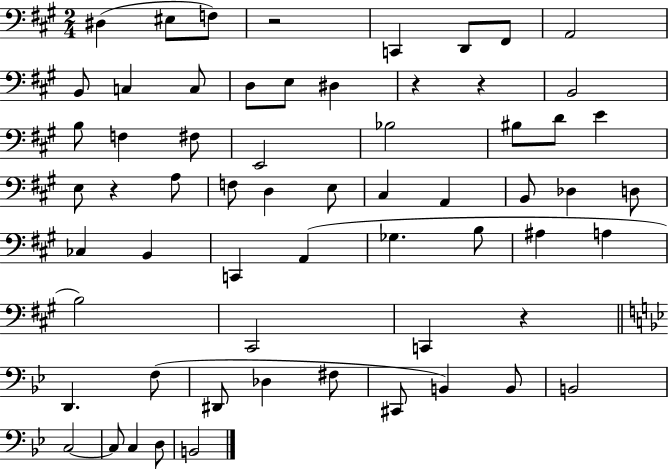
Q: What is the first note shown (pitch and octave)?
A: D#3